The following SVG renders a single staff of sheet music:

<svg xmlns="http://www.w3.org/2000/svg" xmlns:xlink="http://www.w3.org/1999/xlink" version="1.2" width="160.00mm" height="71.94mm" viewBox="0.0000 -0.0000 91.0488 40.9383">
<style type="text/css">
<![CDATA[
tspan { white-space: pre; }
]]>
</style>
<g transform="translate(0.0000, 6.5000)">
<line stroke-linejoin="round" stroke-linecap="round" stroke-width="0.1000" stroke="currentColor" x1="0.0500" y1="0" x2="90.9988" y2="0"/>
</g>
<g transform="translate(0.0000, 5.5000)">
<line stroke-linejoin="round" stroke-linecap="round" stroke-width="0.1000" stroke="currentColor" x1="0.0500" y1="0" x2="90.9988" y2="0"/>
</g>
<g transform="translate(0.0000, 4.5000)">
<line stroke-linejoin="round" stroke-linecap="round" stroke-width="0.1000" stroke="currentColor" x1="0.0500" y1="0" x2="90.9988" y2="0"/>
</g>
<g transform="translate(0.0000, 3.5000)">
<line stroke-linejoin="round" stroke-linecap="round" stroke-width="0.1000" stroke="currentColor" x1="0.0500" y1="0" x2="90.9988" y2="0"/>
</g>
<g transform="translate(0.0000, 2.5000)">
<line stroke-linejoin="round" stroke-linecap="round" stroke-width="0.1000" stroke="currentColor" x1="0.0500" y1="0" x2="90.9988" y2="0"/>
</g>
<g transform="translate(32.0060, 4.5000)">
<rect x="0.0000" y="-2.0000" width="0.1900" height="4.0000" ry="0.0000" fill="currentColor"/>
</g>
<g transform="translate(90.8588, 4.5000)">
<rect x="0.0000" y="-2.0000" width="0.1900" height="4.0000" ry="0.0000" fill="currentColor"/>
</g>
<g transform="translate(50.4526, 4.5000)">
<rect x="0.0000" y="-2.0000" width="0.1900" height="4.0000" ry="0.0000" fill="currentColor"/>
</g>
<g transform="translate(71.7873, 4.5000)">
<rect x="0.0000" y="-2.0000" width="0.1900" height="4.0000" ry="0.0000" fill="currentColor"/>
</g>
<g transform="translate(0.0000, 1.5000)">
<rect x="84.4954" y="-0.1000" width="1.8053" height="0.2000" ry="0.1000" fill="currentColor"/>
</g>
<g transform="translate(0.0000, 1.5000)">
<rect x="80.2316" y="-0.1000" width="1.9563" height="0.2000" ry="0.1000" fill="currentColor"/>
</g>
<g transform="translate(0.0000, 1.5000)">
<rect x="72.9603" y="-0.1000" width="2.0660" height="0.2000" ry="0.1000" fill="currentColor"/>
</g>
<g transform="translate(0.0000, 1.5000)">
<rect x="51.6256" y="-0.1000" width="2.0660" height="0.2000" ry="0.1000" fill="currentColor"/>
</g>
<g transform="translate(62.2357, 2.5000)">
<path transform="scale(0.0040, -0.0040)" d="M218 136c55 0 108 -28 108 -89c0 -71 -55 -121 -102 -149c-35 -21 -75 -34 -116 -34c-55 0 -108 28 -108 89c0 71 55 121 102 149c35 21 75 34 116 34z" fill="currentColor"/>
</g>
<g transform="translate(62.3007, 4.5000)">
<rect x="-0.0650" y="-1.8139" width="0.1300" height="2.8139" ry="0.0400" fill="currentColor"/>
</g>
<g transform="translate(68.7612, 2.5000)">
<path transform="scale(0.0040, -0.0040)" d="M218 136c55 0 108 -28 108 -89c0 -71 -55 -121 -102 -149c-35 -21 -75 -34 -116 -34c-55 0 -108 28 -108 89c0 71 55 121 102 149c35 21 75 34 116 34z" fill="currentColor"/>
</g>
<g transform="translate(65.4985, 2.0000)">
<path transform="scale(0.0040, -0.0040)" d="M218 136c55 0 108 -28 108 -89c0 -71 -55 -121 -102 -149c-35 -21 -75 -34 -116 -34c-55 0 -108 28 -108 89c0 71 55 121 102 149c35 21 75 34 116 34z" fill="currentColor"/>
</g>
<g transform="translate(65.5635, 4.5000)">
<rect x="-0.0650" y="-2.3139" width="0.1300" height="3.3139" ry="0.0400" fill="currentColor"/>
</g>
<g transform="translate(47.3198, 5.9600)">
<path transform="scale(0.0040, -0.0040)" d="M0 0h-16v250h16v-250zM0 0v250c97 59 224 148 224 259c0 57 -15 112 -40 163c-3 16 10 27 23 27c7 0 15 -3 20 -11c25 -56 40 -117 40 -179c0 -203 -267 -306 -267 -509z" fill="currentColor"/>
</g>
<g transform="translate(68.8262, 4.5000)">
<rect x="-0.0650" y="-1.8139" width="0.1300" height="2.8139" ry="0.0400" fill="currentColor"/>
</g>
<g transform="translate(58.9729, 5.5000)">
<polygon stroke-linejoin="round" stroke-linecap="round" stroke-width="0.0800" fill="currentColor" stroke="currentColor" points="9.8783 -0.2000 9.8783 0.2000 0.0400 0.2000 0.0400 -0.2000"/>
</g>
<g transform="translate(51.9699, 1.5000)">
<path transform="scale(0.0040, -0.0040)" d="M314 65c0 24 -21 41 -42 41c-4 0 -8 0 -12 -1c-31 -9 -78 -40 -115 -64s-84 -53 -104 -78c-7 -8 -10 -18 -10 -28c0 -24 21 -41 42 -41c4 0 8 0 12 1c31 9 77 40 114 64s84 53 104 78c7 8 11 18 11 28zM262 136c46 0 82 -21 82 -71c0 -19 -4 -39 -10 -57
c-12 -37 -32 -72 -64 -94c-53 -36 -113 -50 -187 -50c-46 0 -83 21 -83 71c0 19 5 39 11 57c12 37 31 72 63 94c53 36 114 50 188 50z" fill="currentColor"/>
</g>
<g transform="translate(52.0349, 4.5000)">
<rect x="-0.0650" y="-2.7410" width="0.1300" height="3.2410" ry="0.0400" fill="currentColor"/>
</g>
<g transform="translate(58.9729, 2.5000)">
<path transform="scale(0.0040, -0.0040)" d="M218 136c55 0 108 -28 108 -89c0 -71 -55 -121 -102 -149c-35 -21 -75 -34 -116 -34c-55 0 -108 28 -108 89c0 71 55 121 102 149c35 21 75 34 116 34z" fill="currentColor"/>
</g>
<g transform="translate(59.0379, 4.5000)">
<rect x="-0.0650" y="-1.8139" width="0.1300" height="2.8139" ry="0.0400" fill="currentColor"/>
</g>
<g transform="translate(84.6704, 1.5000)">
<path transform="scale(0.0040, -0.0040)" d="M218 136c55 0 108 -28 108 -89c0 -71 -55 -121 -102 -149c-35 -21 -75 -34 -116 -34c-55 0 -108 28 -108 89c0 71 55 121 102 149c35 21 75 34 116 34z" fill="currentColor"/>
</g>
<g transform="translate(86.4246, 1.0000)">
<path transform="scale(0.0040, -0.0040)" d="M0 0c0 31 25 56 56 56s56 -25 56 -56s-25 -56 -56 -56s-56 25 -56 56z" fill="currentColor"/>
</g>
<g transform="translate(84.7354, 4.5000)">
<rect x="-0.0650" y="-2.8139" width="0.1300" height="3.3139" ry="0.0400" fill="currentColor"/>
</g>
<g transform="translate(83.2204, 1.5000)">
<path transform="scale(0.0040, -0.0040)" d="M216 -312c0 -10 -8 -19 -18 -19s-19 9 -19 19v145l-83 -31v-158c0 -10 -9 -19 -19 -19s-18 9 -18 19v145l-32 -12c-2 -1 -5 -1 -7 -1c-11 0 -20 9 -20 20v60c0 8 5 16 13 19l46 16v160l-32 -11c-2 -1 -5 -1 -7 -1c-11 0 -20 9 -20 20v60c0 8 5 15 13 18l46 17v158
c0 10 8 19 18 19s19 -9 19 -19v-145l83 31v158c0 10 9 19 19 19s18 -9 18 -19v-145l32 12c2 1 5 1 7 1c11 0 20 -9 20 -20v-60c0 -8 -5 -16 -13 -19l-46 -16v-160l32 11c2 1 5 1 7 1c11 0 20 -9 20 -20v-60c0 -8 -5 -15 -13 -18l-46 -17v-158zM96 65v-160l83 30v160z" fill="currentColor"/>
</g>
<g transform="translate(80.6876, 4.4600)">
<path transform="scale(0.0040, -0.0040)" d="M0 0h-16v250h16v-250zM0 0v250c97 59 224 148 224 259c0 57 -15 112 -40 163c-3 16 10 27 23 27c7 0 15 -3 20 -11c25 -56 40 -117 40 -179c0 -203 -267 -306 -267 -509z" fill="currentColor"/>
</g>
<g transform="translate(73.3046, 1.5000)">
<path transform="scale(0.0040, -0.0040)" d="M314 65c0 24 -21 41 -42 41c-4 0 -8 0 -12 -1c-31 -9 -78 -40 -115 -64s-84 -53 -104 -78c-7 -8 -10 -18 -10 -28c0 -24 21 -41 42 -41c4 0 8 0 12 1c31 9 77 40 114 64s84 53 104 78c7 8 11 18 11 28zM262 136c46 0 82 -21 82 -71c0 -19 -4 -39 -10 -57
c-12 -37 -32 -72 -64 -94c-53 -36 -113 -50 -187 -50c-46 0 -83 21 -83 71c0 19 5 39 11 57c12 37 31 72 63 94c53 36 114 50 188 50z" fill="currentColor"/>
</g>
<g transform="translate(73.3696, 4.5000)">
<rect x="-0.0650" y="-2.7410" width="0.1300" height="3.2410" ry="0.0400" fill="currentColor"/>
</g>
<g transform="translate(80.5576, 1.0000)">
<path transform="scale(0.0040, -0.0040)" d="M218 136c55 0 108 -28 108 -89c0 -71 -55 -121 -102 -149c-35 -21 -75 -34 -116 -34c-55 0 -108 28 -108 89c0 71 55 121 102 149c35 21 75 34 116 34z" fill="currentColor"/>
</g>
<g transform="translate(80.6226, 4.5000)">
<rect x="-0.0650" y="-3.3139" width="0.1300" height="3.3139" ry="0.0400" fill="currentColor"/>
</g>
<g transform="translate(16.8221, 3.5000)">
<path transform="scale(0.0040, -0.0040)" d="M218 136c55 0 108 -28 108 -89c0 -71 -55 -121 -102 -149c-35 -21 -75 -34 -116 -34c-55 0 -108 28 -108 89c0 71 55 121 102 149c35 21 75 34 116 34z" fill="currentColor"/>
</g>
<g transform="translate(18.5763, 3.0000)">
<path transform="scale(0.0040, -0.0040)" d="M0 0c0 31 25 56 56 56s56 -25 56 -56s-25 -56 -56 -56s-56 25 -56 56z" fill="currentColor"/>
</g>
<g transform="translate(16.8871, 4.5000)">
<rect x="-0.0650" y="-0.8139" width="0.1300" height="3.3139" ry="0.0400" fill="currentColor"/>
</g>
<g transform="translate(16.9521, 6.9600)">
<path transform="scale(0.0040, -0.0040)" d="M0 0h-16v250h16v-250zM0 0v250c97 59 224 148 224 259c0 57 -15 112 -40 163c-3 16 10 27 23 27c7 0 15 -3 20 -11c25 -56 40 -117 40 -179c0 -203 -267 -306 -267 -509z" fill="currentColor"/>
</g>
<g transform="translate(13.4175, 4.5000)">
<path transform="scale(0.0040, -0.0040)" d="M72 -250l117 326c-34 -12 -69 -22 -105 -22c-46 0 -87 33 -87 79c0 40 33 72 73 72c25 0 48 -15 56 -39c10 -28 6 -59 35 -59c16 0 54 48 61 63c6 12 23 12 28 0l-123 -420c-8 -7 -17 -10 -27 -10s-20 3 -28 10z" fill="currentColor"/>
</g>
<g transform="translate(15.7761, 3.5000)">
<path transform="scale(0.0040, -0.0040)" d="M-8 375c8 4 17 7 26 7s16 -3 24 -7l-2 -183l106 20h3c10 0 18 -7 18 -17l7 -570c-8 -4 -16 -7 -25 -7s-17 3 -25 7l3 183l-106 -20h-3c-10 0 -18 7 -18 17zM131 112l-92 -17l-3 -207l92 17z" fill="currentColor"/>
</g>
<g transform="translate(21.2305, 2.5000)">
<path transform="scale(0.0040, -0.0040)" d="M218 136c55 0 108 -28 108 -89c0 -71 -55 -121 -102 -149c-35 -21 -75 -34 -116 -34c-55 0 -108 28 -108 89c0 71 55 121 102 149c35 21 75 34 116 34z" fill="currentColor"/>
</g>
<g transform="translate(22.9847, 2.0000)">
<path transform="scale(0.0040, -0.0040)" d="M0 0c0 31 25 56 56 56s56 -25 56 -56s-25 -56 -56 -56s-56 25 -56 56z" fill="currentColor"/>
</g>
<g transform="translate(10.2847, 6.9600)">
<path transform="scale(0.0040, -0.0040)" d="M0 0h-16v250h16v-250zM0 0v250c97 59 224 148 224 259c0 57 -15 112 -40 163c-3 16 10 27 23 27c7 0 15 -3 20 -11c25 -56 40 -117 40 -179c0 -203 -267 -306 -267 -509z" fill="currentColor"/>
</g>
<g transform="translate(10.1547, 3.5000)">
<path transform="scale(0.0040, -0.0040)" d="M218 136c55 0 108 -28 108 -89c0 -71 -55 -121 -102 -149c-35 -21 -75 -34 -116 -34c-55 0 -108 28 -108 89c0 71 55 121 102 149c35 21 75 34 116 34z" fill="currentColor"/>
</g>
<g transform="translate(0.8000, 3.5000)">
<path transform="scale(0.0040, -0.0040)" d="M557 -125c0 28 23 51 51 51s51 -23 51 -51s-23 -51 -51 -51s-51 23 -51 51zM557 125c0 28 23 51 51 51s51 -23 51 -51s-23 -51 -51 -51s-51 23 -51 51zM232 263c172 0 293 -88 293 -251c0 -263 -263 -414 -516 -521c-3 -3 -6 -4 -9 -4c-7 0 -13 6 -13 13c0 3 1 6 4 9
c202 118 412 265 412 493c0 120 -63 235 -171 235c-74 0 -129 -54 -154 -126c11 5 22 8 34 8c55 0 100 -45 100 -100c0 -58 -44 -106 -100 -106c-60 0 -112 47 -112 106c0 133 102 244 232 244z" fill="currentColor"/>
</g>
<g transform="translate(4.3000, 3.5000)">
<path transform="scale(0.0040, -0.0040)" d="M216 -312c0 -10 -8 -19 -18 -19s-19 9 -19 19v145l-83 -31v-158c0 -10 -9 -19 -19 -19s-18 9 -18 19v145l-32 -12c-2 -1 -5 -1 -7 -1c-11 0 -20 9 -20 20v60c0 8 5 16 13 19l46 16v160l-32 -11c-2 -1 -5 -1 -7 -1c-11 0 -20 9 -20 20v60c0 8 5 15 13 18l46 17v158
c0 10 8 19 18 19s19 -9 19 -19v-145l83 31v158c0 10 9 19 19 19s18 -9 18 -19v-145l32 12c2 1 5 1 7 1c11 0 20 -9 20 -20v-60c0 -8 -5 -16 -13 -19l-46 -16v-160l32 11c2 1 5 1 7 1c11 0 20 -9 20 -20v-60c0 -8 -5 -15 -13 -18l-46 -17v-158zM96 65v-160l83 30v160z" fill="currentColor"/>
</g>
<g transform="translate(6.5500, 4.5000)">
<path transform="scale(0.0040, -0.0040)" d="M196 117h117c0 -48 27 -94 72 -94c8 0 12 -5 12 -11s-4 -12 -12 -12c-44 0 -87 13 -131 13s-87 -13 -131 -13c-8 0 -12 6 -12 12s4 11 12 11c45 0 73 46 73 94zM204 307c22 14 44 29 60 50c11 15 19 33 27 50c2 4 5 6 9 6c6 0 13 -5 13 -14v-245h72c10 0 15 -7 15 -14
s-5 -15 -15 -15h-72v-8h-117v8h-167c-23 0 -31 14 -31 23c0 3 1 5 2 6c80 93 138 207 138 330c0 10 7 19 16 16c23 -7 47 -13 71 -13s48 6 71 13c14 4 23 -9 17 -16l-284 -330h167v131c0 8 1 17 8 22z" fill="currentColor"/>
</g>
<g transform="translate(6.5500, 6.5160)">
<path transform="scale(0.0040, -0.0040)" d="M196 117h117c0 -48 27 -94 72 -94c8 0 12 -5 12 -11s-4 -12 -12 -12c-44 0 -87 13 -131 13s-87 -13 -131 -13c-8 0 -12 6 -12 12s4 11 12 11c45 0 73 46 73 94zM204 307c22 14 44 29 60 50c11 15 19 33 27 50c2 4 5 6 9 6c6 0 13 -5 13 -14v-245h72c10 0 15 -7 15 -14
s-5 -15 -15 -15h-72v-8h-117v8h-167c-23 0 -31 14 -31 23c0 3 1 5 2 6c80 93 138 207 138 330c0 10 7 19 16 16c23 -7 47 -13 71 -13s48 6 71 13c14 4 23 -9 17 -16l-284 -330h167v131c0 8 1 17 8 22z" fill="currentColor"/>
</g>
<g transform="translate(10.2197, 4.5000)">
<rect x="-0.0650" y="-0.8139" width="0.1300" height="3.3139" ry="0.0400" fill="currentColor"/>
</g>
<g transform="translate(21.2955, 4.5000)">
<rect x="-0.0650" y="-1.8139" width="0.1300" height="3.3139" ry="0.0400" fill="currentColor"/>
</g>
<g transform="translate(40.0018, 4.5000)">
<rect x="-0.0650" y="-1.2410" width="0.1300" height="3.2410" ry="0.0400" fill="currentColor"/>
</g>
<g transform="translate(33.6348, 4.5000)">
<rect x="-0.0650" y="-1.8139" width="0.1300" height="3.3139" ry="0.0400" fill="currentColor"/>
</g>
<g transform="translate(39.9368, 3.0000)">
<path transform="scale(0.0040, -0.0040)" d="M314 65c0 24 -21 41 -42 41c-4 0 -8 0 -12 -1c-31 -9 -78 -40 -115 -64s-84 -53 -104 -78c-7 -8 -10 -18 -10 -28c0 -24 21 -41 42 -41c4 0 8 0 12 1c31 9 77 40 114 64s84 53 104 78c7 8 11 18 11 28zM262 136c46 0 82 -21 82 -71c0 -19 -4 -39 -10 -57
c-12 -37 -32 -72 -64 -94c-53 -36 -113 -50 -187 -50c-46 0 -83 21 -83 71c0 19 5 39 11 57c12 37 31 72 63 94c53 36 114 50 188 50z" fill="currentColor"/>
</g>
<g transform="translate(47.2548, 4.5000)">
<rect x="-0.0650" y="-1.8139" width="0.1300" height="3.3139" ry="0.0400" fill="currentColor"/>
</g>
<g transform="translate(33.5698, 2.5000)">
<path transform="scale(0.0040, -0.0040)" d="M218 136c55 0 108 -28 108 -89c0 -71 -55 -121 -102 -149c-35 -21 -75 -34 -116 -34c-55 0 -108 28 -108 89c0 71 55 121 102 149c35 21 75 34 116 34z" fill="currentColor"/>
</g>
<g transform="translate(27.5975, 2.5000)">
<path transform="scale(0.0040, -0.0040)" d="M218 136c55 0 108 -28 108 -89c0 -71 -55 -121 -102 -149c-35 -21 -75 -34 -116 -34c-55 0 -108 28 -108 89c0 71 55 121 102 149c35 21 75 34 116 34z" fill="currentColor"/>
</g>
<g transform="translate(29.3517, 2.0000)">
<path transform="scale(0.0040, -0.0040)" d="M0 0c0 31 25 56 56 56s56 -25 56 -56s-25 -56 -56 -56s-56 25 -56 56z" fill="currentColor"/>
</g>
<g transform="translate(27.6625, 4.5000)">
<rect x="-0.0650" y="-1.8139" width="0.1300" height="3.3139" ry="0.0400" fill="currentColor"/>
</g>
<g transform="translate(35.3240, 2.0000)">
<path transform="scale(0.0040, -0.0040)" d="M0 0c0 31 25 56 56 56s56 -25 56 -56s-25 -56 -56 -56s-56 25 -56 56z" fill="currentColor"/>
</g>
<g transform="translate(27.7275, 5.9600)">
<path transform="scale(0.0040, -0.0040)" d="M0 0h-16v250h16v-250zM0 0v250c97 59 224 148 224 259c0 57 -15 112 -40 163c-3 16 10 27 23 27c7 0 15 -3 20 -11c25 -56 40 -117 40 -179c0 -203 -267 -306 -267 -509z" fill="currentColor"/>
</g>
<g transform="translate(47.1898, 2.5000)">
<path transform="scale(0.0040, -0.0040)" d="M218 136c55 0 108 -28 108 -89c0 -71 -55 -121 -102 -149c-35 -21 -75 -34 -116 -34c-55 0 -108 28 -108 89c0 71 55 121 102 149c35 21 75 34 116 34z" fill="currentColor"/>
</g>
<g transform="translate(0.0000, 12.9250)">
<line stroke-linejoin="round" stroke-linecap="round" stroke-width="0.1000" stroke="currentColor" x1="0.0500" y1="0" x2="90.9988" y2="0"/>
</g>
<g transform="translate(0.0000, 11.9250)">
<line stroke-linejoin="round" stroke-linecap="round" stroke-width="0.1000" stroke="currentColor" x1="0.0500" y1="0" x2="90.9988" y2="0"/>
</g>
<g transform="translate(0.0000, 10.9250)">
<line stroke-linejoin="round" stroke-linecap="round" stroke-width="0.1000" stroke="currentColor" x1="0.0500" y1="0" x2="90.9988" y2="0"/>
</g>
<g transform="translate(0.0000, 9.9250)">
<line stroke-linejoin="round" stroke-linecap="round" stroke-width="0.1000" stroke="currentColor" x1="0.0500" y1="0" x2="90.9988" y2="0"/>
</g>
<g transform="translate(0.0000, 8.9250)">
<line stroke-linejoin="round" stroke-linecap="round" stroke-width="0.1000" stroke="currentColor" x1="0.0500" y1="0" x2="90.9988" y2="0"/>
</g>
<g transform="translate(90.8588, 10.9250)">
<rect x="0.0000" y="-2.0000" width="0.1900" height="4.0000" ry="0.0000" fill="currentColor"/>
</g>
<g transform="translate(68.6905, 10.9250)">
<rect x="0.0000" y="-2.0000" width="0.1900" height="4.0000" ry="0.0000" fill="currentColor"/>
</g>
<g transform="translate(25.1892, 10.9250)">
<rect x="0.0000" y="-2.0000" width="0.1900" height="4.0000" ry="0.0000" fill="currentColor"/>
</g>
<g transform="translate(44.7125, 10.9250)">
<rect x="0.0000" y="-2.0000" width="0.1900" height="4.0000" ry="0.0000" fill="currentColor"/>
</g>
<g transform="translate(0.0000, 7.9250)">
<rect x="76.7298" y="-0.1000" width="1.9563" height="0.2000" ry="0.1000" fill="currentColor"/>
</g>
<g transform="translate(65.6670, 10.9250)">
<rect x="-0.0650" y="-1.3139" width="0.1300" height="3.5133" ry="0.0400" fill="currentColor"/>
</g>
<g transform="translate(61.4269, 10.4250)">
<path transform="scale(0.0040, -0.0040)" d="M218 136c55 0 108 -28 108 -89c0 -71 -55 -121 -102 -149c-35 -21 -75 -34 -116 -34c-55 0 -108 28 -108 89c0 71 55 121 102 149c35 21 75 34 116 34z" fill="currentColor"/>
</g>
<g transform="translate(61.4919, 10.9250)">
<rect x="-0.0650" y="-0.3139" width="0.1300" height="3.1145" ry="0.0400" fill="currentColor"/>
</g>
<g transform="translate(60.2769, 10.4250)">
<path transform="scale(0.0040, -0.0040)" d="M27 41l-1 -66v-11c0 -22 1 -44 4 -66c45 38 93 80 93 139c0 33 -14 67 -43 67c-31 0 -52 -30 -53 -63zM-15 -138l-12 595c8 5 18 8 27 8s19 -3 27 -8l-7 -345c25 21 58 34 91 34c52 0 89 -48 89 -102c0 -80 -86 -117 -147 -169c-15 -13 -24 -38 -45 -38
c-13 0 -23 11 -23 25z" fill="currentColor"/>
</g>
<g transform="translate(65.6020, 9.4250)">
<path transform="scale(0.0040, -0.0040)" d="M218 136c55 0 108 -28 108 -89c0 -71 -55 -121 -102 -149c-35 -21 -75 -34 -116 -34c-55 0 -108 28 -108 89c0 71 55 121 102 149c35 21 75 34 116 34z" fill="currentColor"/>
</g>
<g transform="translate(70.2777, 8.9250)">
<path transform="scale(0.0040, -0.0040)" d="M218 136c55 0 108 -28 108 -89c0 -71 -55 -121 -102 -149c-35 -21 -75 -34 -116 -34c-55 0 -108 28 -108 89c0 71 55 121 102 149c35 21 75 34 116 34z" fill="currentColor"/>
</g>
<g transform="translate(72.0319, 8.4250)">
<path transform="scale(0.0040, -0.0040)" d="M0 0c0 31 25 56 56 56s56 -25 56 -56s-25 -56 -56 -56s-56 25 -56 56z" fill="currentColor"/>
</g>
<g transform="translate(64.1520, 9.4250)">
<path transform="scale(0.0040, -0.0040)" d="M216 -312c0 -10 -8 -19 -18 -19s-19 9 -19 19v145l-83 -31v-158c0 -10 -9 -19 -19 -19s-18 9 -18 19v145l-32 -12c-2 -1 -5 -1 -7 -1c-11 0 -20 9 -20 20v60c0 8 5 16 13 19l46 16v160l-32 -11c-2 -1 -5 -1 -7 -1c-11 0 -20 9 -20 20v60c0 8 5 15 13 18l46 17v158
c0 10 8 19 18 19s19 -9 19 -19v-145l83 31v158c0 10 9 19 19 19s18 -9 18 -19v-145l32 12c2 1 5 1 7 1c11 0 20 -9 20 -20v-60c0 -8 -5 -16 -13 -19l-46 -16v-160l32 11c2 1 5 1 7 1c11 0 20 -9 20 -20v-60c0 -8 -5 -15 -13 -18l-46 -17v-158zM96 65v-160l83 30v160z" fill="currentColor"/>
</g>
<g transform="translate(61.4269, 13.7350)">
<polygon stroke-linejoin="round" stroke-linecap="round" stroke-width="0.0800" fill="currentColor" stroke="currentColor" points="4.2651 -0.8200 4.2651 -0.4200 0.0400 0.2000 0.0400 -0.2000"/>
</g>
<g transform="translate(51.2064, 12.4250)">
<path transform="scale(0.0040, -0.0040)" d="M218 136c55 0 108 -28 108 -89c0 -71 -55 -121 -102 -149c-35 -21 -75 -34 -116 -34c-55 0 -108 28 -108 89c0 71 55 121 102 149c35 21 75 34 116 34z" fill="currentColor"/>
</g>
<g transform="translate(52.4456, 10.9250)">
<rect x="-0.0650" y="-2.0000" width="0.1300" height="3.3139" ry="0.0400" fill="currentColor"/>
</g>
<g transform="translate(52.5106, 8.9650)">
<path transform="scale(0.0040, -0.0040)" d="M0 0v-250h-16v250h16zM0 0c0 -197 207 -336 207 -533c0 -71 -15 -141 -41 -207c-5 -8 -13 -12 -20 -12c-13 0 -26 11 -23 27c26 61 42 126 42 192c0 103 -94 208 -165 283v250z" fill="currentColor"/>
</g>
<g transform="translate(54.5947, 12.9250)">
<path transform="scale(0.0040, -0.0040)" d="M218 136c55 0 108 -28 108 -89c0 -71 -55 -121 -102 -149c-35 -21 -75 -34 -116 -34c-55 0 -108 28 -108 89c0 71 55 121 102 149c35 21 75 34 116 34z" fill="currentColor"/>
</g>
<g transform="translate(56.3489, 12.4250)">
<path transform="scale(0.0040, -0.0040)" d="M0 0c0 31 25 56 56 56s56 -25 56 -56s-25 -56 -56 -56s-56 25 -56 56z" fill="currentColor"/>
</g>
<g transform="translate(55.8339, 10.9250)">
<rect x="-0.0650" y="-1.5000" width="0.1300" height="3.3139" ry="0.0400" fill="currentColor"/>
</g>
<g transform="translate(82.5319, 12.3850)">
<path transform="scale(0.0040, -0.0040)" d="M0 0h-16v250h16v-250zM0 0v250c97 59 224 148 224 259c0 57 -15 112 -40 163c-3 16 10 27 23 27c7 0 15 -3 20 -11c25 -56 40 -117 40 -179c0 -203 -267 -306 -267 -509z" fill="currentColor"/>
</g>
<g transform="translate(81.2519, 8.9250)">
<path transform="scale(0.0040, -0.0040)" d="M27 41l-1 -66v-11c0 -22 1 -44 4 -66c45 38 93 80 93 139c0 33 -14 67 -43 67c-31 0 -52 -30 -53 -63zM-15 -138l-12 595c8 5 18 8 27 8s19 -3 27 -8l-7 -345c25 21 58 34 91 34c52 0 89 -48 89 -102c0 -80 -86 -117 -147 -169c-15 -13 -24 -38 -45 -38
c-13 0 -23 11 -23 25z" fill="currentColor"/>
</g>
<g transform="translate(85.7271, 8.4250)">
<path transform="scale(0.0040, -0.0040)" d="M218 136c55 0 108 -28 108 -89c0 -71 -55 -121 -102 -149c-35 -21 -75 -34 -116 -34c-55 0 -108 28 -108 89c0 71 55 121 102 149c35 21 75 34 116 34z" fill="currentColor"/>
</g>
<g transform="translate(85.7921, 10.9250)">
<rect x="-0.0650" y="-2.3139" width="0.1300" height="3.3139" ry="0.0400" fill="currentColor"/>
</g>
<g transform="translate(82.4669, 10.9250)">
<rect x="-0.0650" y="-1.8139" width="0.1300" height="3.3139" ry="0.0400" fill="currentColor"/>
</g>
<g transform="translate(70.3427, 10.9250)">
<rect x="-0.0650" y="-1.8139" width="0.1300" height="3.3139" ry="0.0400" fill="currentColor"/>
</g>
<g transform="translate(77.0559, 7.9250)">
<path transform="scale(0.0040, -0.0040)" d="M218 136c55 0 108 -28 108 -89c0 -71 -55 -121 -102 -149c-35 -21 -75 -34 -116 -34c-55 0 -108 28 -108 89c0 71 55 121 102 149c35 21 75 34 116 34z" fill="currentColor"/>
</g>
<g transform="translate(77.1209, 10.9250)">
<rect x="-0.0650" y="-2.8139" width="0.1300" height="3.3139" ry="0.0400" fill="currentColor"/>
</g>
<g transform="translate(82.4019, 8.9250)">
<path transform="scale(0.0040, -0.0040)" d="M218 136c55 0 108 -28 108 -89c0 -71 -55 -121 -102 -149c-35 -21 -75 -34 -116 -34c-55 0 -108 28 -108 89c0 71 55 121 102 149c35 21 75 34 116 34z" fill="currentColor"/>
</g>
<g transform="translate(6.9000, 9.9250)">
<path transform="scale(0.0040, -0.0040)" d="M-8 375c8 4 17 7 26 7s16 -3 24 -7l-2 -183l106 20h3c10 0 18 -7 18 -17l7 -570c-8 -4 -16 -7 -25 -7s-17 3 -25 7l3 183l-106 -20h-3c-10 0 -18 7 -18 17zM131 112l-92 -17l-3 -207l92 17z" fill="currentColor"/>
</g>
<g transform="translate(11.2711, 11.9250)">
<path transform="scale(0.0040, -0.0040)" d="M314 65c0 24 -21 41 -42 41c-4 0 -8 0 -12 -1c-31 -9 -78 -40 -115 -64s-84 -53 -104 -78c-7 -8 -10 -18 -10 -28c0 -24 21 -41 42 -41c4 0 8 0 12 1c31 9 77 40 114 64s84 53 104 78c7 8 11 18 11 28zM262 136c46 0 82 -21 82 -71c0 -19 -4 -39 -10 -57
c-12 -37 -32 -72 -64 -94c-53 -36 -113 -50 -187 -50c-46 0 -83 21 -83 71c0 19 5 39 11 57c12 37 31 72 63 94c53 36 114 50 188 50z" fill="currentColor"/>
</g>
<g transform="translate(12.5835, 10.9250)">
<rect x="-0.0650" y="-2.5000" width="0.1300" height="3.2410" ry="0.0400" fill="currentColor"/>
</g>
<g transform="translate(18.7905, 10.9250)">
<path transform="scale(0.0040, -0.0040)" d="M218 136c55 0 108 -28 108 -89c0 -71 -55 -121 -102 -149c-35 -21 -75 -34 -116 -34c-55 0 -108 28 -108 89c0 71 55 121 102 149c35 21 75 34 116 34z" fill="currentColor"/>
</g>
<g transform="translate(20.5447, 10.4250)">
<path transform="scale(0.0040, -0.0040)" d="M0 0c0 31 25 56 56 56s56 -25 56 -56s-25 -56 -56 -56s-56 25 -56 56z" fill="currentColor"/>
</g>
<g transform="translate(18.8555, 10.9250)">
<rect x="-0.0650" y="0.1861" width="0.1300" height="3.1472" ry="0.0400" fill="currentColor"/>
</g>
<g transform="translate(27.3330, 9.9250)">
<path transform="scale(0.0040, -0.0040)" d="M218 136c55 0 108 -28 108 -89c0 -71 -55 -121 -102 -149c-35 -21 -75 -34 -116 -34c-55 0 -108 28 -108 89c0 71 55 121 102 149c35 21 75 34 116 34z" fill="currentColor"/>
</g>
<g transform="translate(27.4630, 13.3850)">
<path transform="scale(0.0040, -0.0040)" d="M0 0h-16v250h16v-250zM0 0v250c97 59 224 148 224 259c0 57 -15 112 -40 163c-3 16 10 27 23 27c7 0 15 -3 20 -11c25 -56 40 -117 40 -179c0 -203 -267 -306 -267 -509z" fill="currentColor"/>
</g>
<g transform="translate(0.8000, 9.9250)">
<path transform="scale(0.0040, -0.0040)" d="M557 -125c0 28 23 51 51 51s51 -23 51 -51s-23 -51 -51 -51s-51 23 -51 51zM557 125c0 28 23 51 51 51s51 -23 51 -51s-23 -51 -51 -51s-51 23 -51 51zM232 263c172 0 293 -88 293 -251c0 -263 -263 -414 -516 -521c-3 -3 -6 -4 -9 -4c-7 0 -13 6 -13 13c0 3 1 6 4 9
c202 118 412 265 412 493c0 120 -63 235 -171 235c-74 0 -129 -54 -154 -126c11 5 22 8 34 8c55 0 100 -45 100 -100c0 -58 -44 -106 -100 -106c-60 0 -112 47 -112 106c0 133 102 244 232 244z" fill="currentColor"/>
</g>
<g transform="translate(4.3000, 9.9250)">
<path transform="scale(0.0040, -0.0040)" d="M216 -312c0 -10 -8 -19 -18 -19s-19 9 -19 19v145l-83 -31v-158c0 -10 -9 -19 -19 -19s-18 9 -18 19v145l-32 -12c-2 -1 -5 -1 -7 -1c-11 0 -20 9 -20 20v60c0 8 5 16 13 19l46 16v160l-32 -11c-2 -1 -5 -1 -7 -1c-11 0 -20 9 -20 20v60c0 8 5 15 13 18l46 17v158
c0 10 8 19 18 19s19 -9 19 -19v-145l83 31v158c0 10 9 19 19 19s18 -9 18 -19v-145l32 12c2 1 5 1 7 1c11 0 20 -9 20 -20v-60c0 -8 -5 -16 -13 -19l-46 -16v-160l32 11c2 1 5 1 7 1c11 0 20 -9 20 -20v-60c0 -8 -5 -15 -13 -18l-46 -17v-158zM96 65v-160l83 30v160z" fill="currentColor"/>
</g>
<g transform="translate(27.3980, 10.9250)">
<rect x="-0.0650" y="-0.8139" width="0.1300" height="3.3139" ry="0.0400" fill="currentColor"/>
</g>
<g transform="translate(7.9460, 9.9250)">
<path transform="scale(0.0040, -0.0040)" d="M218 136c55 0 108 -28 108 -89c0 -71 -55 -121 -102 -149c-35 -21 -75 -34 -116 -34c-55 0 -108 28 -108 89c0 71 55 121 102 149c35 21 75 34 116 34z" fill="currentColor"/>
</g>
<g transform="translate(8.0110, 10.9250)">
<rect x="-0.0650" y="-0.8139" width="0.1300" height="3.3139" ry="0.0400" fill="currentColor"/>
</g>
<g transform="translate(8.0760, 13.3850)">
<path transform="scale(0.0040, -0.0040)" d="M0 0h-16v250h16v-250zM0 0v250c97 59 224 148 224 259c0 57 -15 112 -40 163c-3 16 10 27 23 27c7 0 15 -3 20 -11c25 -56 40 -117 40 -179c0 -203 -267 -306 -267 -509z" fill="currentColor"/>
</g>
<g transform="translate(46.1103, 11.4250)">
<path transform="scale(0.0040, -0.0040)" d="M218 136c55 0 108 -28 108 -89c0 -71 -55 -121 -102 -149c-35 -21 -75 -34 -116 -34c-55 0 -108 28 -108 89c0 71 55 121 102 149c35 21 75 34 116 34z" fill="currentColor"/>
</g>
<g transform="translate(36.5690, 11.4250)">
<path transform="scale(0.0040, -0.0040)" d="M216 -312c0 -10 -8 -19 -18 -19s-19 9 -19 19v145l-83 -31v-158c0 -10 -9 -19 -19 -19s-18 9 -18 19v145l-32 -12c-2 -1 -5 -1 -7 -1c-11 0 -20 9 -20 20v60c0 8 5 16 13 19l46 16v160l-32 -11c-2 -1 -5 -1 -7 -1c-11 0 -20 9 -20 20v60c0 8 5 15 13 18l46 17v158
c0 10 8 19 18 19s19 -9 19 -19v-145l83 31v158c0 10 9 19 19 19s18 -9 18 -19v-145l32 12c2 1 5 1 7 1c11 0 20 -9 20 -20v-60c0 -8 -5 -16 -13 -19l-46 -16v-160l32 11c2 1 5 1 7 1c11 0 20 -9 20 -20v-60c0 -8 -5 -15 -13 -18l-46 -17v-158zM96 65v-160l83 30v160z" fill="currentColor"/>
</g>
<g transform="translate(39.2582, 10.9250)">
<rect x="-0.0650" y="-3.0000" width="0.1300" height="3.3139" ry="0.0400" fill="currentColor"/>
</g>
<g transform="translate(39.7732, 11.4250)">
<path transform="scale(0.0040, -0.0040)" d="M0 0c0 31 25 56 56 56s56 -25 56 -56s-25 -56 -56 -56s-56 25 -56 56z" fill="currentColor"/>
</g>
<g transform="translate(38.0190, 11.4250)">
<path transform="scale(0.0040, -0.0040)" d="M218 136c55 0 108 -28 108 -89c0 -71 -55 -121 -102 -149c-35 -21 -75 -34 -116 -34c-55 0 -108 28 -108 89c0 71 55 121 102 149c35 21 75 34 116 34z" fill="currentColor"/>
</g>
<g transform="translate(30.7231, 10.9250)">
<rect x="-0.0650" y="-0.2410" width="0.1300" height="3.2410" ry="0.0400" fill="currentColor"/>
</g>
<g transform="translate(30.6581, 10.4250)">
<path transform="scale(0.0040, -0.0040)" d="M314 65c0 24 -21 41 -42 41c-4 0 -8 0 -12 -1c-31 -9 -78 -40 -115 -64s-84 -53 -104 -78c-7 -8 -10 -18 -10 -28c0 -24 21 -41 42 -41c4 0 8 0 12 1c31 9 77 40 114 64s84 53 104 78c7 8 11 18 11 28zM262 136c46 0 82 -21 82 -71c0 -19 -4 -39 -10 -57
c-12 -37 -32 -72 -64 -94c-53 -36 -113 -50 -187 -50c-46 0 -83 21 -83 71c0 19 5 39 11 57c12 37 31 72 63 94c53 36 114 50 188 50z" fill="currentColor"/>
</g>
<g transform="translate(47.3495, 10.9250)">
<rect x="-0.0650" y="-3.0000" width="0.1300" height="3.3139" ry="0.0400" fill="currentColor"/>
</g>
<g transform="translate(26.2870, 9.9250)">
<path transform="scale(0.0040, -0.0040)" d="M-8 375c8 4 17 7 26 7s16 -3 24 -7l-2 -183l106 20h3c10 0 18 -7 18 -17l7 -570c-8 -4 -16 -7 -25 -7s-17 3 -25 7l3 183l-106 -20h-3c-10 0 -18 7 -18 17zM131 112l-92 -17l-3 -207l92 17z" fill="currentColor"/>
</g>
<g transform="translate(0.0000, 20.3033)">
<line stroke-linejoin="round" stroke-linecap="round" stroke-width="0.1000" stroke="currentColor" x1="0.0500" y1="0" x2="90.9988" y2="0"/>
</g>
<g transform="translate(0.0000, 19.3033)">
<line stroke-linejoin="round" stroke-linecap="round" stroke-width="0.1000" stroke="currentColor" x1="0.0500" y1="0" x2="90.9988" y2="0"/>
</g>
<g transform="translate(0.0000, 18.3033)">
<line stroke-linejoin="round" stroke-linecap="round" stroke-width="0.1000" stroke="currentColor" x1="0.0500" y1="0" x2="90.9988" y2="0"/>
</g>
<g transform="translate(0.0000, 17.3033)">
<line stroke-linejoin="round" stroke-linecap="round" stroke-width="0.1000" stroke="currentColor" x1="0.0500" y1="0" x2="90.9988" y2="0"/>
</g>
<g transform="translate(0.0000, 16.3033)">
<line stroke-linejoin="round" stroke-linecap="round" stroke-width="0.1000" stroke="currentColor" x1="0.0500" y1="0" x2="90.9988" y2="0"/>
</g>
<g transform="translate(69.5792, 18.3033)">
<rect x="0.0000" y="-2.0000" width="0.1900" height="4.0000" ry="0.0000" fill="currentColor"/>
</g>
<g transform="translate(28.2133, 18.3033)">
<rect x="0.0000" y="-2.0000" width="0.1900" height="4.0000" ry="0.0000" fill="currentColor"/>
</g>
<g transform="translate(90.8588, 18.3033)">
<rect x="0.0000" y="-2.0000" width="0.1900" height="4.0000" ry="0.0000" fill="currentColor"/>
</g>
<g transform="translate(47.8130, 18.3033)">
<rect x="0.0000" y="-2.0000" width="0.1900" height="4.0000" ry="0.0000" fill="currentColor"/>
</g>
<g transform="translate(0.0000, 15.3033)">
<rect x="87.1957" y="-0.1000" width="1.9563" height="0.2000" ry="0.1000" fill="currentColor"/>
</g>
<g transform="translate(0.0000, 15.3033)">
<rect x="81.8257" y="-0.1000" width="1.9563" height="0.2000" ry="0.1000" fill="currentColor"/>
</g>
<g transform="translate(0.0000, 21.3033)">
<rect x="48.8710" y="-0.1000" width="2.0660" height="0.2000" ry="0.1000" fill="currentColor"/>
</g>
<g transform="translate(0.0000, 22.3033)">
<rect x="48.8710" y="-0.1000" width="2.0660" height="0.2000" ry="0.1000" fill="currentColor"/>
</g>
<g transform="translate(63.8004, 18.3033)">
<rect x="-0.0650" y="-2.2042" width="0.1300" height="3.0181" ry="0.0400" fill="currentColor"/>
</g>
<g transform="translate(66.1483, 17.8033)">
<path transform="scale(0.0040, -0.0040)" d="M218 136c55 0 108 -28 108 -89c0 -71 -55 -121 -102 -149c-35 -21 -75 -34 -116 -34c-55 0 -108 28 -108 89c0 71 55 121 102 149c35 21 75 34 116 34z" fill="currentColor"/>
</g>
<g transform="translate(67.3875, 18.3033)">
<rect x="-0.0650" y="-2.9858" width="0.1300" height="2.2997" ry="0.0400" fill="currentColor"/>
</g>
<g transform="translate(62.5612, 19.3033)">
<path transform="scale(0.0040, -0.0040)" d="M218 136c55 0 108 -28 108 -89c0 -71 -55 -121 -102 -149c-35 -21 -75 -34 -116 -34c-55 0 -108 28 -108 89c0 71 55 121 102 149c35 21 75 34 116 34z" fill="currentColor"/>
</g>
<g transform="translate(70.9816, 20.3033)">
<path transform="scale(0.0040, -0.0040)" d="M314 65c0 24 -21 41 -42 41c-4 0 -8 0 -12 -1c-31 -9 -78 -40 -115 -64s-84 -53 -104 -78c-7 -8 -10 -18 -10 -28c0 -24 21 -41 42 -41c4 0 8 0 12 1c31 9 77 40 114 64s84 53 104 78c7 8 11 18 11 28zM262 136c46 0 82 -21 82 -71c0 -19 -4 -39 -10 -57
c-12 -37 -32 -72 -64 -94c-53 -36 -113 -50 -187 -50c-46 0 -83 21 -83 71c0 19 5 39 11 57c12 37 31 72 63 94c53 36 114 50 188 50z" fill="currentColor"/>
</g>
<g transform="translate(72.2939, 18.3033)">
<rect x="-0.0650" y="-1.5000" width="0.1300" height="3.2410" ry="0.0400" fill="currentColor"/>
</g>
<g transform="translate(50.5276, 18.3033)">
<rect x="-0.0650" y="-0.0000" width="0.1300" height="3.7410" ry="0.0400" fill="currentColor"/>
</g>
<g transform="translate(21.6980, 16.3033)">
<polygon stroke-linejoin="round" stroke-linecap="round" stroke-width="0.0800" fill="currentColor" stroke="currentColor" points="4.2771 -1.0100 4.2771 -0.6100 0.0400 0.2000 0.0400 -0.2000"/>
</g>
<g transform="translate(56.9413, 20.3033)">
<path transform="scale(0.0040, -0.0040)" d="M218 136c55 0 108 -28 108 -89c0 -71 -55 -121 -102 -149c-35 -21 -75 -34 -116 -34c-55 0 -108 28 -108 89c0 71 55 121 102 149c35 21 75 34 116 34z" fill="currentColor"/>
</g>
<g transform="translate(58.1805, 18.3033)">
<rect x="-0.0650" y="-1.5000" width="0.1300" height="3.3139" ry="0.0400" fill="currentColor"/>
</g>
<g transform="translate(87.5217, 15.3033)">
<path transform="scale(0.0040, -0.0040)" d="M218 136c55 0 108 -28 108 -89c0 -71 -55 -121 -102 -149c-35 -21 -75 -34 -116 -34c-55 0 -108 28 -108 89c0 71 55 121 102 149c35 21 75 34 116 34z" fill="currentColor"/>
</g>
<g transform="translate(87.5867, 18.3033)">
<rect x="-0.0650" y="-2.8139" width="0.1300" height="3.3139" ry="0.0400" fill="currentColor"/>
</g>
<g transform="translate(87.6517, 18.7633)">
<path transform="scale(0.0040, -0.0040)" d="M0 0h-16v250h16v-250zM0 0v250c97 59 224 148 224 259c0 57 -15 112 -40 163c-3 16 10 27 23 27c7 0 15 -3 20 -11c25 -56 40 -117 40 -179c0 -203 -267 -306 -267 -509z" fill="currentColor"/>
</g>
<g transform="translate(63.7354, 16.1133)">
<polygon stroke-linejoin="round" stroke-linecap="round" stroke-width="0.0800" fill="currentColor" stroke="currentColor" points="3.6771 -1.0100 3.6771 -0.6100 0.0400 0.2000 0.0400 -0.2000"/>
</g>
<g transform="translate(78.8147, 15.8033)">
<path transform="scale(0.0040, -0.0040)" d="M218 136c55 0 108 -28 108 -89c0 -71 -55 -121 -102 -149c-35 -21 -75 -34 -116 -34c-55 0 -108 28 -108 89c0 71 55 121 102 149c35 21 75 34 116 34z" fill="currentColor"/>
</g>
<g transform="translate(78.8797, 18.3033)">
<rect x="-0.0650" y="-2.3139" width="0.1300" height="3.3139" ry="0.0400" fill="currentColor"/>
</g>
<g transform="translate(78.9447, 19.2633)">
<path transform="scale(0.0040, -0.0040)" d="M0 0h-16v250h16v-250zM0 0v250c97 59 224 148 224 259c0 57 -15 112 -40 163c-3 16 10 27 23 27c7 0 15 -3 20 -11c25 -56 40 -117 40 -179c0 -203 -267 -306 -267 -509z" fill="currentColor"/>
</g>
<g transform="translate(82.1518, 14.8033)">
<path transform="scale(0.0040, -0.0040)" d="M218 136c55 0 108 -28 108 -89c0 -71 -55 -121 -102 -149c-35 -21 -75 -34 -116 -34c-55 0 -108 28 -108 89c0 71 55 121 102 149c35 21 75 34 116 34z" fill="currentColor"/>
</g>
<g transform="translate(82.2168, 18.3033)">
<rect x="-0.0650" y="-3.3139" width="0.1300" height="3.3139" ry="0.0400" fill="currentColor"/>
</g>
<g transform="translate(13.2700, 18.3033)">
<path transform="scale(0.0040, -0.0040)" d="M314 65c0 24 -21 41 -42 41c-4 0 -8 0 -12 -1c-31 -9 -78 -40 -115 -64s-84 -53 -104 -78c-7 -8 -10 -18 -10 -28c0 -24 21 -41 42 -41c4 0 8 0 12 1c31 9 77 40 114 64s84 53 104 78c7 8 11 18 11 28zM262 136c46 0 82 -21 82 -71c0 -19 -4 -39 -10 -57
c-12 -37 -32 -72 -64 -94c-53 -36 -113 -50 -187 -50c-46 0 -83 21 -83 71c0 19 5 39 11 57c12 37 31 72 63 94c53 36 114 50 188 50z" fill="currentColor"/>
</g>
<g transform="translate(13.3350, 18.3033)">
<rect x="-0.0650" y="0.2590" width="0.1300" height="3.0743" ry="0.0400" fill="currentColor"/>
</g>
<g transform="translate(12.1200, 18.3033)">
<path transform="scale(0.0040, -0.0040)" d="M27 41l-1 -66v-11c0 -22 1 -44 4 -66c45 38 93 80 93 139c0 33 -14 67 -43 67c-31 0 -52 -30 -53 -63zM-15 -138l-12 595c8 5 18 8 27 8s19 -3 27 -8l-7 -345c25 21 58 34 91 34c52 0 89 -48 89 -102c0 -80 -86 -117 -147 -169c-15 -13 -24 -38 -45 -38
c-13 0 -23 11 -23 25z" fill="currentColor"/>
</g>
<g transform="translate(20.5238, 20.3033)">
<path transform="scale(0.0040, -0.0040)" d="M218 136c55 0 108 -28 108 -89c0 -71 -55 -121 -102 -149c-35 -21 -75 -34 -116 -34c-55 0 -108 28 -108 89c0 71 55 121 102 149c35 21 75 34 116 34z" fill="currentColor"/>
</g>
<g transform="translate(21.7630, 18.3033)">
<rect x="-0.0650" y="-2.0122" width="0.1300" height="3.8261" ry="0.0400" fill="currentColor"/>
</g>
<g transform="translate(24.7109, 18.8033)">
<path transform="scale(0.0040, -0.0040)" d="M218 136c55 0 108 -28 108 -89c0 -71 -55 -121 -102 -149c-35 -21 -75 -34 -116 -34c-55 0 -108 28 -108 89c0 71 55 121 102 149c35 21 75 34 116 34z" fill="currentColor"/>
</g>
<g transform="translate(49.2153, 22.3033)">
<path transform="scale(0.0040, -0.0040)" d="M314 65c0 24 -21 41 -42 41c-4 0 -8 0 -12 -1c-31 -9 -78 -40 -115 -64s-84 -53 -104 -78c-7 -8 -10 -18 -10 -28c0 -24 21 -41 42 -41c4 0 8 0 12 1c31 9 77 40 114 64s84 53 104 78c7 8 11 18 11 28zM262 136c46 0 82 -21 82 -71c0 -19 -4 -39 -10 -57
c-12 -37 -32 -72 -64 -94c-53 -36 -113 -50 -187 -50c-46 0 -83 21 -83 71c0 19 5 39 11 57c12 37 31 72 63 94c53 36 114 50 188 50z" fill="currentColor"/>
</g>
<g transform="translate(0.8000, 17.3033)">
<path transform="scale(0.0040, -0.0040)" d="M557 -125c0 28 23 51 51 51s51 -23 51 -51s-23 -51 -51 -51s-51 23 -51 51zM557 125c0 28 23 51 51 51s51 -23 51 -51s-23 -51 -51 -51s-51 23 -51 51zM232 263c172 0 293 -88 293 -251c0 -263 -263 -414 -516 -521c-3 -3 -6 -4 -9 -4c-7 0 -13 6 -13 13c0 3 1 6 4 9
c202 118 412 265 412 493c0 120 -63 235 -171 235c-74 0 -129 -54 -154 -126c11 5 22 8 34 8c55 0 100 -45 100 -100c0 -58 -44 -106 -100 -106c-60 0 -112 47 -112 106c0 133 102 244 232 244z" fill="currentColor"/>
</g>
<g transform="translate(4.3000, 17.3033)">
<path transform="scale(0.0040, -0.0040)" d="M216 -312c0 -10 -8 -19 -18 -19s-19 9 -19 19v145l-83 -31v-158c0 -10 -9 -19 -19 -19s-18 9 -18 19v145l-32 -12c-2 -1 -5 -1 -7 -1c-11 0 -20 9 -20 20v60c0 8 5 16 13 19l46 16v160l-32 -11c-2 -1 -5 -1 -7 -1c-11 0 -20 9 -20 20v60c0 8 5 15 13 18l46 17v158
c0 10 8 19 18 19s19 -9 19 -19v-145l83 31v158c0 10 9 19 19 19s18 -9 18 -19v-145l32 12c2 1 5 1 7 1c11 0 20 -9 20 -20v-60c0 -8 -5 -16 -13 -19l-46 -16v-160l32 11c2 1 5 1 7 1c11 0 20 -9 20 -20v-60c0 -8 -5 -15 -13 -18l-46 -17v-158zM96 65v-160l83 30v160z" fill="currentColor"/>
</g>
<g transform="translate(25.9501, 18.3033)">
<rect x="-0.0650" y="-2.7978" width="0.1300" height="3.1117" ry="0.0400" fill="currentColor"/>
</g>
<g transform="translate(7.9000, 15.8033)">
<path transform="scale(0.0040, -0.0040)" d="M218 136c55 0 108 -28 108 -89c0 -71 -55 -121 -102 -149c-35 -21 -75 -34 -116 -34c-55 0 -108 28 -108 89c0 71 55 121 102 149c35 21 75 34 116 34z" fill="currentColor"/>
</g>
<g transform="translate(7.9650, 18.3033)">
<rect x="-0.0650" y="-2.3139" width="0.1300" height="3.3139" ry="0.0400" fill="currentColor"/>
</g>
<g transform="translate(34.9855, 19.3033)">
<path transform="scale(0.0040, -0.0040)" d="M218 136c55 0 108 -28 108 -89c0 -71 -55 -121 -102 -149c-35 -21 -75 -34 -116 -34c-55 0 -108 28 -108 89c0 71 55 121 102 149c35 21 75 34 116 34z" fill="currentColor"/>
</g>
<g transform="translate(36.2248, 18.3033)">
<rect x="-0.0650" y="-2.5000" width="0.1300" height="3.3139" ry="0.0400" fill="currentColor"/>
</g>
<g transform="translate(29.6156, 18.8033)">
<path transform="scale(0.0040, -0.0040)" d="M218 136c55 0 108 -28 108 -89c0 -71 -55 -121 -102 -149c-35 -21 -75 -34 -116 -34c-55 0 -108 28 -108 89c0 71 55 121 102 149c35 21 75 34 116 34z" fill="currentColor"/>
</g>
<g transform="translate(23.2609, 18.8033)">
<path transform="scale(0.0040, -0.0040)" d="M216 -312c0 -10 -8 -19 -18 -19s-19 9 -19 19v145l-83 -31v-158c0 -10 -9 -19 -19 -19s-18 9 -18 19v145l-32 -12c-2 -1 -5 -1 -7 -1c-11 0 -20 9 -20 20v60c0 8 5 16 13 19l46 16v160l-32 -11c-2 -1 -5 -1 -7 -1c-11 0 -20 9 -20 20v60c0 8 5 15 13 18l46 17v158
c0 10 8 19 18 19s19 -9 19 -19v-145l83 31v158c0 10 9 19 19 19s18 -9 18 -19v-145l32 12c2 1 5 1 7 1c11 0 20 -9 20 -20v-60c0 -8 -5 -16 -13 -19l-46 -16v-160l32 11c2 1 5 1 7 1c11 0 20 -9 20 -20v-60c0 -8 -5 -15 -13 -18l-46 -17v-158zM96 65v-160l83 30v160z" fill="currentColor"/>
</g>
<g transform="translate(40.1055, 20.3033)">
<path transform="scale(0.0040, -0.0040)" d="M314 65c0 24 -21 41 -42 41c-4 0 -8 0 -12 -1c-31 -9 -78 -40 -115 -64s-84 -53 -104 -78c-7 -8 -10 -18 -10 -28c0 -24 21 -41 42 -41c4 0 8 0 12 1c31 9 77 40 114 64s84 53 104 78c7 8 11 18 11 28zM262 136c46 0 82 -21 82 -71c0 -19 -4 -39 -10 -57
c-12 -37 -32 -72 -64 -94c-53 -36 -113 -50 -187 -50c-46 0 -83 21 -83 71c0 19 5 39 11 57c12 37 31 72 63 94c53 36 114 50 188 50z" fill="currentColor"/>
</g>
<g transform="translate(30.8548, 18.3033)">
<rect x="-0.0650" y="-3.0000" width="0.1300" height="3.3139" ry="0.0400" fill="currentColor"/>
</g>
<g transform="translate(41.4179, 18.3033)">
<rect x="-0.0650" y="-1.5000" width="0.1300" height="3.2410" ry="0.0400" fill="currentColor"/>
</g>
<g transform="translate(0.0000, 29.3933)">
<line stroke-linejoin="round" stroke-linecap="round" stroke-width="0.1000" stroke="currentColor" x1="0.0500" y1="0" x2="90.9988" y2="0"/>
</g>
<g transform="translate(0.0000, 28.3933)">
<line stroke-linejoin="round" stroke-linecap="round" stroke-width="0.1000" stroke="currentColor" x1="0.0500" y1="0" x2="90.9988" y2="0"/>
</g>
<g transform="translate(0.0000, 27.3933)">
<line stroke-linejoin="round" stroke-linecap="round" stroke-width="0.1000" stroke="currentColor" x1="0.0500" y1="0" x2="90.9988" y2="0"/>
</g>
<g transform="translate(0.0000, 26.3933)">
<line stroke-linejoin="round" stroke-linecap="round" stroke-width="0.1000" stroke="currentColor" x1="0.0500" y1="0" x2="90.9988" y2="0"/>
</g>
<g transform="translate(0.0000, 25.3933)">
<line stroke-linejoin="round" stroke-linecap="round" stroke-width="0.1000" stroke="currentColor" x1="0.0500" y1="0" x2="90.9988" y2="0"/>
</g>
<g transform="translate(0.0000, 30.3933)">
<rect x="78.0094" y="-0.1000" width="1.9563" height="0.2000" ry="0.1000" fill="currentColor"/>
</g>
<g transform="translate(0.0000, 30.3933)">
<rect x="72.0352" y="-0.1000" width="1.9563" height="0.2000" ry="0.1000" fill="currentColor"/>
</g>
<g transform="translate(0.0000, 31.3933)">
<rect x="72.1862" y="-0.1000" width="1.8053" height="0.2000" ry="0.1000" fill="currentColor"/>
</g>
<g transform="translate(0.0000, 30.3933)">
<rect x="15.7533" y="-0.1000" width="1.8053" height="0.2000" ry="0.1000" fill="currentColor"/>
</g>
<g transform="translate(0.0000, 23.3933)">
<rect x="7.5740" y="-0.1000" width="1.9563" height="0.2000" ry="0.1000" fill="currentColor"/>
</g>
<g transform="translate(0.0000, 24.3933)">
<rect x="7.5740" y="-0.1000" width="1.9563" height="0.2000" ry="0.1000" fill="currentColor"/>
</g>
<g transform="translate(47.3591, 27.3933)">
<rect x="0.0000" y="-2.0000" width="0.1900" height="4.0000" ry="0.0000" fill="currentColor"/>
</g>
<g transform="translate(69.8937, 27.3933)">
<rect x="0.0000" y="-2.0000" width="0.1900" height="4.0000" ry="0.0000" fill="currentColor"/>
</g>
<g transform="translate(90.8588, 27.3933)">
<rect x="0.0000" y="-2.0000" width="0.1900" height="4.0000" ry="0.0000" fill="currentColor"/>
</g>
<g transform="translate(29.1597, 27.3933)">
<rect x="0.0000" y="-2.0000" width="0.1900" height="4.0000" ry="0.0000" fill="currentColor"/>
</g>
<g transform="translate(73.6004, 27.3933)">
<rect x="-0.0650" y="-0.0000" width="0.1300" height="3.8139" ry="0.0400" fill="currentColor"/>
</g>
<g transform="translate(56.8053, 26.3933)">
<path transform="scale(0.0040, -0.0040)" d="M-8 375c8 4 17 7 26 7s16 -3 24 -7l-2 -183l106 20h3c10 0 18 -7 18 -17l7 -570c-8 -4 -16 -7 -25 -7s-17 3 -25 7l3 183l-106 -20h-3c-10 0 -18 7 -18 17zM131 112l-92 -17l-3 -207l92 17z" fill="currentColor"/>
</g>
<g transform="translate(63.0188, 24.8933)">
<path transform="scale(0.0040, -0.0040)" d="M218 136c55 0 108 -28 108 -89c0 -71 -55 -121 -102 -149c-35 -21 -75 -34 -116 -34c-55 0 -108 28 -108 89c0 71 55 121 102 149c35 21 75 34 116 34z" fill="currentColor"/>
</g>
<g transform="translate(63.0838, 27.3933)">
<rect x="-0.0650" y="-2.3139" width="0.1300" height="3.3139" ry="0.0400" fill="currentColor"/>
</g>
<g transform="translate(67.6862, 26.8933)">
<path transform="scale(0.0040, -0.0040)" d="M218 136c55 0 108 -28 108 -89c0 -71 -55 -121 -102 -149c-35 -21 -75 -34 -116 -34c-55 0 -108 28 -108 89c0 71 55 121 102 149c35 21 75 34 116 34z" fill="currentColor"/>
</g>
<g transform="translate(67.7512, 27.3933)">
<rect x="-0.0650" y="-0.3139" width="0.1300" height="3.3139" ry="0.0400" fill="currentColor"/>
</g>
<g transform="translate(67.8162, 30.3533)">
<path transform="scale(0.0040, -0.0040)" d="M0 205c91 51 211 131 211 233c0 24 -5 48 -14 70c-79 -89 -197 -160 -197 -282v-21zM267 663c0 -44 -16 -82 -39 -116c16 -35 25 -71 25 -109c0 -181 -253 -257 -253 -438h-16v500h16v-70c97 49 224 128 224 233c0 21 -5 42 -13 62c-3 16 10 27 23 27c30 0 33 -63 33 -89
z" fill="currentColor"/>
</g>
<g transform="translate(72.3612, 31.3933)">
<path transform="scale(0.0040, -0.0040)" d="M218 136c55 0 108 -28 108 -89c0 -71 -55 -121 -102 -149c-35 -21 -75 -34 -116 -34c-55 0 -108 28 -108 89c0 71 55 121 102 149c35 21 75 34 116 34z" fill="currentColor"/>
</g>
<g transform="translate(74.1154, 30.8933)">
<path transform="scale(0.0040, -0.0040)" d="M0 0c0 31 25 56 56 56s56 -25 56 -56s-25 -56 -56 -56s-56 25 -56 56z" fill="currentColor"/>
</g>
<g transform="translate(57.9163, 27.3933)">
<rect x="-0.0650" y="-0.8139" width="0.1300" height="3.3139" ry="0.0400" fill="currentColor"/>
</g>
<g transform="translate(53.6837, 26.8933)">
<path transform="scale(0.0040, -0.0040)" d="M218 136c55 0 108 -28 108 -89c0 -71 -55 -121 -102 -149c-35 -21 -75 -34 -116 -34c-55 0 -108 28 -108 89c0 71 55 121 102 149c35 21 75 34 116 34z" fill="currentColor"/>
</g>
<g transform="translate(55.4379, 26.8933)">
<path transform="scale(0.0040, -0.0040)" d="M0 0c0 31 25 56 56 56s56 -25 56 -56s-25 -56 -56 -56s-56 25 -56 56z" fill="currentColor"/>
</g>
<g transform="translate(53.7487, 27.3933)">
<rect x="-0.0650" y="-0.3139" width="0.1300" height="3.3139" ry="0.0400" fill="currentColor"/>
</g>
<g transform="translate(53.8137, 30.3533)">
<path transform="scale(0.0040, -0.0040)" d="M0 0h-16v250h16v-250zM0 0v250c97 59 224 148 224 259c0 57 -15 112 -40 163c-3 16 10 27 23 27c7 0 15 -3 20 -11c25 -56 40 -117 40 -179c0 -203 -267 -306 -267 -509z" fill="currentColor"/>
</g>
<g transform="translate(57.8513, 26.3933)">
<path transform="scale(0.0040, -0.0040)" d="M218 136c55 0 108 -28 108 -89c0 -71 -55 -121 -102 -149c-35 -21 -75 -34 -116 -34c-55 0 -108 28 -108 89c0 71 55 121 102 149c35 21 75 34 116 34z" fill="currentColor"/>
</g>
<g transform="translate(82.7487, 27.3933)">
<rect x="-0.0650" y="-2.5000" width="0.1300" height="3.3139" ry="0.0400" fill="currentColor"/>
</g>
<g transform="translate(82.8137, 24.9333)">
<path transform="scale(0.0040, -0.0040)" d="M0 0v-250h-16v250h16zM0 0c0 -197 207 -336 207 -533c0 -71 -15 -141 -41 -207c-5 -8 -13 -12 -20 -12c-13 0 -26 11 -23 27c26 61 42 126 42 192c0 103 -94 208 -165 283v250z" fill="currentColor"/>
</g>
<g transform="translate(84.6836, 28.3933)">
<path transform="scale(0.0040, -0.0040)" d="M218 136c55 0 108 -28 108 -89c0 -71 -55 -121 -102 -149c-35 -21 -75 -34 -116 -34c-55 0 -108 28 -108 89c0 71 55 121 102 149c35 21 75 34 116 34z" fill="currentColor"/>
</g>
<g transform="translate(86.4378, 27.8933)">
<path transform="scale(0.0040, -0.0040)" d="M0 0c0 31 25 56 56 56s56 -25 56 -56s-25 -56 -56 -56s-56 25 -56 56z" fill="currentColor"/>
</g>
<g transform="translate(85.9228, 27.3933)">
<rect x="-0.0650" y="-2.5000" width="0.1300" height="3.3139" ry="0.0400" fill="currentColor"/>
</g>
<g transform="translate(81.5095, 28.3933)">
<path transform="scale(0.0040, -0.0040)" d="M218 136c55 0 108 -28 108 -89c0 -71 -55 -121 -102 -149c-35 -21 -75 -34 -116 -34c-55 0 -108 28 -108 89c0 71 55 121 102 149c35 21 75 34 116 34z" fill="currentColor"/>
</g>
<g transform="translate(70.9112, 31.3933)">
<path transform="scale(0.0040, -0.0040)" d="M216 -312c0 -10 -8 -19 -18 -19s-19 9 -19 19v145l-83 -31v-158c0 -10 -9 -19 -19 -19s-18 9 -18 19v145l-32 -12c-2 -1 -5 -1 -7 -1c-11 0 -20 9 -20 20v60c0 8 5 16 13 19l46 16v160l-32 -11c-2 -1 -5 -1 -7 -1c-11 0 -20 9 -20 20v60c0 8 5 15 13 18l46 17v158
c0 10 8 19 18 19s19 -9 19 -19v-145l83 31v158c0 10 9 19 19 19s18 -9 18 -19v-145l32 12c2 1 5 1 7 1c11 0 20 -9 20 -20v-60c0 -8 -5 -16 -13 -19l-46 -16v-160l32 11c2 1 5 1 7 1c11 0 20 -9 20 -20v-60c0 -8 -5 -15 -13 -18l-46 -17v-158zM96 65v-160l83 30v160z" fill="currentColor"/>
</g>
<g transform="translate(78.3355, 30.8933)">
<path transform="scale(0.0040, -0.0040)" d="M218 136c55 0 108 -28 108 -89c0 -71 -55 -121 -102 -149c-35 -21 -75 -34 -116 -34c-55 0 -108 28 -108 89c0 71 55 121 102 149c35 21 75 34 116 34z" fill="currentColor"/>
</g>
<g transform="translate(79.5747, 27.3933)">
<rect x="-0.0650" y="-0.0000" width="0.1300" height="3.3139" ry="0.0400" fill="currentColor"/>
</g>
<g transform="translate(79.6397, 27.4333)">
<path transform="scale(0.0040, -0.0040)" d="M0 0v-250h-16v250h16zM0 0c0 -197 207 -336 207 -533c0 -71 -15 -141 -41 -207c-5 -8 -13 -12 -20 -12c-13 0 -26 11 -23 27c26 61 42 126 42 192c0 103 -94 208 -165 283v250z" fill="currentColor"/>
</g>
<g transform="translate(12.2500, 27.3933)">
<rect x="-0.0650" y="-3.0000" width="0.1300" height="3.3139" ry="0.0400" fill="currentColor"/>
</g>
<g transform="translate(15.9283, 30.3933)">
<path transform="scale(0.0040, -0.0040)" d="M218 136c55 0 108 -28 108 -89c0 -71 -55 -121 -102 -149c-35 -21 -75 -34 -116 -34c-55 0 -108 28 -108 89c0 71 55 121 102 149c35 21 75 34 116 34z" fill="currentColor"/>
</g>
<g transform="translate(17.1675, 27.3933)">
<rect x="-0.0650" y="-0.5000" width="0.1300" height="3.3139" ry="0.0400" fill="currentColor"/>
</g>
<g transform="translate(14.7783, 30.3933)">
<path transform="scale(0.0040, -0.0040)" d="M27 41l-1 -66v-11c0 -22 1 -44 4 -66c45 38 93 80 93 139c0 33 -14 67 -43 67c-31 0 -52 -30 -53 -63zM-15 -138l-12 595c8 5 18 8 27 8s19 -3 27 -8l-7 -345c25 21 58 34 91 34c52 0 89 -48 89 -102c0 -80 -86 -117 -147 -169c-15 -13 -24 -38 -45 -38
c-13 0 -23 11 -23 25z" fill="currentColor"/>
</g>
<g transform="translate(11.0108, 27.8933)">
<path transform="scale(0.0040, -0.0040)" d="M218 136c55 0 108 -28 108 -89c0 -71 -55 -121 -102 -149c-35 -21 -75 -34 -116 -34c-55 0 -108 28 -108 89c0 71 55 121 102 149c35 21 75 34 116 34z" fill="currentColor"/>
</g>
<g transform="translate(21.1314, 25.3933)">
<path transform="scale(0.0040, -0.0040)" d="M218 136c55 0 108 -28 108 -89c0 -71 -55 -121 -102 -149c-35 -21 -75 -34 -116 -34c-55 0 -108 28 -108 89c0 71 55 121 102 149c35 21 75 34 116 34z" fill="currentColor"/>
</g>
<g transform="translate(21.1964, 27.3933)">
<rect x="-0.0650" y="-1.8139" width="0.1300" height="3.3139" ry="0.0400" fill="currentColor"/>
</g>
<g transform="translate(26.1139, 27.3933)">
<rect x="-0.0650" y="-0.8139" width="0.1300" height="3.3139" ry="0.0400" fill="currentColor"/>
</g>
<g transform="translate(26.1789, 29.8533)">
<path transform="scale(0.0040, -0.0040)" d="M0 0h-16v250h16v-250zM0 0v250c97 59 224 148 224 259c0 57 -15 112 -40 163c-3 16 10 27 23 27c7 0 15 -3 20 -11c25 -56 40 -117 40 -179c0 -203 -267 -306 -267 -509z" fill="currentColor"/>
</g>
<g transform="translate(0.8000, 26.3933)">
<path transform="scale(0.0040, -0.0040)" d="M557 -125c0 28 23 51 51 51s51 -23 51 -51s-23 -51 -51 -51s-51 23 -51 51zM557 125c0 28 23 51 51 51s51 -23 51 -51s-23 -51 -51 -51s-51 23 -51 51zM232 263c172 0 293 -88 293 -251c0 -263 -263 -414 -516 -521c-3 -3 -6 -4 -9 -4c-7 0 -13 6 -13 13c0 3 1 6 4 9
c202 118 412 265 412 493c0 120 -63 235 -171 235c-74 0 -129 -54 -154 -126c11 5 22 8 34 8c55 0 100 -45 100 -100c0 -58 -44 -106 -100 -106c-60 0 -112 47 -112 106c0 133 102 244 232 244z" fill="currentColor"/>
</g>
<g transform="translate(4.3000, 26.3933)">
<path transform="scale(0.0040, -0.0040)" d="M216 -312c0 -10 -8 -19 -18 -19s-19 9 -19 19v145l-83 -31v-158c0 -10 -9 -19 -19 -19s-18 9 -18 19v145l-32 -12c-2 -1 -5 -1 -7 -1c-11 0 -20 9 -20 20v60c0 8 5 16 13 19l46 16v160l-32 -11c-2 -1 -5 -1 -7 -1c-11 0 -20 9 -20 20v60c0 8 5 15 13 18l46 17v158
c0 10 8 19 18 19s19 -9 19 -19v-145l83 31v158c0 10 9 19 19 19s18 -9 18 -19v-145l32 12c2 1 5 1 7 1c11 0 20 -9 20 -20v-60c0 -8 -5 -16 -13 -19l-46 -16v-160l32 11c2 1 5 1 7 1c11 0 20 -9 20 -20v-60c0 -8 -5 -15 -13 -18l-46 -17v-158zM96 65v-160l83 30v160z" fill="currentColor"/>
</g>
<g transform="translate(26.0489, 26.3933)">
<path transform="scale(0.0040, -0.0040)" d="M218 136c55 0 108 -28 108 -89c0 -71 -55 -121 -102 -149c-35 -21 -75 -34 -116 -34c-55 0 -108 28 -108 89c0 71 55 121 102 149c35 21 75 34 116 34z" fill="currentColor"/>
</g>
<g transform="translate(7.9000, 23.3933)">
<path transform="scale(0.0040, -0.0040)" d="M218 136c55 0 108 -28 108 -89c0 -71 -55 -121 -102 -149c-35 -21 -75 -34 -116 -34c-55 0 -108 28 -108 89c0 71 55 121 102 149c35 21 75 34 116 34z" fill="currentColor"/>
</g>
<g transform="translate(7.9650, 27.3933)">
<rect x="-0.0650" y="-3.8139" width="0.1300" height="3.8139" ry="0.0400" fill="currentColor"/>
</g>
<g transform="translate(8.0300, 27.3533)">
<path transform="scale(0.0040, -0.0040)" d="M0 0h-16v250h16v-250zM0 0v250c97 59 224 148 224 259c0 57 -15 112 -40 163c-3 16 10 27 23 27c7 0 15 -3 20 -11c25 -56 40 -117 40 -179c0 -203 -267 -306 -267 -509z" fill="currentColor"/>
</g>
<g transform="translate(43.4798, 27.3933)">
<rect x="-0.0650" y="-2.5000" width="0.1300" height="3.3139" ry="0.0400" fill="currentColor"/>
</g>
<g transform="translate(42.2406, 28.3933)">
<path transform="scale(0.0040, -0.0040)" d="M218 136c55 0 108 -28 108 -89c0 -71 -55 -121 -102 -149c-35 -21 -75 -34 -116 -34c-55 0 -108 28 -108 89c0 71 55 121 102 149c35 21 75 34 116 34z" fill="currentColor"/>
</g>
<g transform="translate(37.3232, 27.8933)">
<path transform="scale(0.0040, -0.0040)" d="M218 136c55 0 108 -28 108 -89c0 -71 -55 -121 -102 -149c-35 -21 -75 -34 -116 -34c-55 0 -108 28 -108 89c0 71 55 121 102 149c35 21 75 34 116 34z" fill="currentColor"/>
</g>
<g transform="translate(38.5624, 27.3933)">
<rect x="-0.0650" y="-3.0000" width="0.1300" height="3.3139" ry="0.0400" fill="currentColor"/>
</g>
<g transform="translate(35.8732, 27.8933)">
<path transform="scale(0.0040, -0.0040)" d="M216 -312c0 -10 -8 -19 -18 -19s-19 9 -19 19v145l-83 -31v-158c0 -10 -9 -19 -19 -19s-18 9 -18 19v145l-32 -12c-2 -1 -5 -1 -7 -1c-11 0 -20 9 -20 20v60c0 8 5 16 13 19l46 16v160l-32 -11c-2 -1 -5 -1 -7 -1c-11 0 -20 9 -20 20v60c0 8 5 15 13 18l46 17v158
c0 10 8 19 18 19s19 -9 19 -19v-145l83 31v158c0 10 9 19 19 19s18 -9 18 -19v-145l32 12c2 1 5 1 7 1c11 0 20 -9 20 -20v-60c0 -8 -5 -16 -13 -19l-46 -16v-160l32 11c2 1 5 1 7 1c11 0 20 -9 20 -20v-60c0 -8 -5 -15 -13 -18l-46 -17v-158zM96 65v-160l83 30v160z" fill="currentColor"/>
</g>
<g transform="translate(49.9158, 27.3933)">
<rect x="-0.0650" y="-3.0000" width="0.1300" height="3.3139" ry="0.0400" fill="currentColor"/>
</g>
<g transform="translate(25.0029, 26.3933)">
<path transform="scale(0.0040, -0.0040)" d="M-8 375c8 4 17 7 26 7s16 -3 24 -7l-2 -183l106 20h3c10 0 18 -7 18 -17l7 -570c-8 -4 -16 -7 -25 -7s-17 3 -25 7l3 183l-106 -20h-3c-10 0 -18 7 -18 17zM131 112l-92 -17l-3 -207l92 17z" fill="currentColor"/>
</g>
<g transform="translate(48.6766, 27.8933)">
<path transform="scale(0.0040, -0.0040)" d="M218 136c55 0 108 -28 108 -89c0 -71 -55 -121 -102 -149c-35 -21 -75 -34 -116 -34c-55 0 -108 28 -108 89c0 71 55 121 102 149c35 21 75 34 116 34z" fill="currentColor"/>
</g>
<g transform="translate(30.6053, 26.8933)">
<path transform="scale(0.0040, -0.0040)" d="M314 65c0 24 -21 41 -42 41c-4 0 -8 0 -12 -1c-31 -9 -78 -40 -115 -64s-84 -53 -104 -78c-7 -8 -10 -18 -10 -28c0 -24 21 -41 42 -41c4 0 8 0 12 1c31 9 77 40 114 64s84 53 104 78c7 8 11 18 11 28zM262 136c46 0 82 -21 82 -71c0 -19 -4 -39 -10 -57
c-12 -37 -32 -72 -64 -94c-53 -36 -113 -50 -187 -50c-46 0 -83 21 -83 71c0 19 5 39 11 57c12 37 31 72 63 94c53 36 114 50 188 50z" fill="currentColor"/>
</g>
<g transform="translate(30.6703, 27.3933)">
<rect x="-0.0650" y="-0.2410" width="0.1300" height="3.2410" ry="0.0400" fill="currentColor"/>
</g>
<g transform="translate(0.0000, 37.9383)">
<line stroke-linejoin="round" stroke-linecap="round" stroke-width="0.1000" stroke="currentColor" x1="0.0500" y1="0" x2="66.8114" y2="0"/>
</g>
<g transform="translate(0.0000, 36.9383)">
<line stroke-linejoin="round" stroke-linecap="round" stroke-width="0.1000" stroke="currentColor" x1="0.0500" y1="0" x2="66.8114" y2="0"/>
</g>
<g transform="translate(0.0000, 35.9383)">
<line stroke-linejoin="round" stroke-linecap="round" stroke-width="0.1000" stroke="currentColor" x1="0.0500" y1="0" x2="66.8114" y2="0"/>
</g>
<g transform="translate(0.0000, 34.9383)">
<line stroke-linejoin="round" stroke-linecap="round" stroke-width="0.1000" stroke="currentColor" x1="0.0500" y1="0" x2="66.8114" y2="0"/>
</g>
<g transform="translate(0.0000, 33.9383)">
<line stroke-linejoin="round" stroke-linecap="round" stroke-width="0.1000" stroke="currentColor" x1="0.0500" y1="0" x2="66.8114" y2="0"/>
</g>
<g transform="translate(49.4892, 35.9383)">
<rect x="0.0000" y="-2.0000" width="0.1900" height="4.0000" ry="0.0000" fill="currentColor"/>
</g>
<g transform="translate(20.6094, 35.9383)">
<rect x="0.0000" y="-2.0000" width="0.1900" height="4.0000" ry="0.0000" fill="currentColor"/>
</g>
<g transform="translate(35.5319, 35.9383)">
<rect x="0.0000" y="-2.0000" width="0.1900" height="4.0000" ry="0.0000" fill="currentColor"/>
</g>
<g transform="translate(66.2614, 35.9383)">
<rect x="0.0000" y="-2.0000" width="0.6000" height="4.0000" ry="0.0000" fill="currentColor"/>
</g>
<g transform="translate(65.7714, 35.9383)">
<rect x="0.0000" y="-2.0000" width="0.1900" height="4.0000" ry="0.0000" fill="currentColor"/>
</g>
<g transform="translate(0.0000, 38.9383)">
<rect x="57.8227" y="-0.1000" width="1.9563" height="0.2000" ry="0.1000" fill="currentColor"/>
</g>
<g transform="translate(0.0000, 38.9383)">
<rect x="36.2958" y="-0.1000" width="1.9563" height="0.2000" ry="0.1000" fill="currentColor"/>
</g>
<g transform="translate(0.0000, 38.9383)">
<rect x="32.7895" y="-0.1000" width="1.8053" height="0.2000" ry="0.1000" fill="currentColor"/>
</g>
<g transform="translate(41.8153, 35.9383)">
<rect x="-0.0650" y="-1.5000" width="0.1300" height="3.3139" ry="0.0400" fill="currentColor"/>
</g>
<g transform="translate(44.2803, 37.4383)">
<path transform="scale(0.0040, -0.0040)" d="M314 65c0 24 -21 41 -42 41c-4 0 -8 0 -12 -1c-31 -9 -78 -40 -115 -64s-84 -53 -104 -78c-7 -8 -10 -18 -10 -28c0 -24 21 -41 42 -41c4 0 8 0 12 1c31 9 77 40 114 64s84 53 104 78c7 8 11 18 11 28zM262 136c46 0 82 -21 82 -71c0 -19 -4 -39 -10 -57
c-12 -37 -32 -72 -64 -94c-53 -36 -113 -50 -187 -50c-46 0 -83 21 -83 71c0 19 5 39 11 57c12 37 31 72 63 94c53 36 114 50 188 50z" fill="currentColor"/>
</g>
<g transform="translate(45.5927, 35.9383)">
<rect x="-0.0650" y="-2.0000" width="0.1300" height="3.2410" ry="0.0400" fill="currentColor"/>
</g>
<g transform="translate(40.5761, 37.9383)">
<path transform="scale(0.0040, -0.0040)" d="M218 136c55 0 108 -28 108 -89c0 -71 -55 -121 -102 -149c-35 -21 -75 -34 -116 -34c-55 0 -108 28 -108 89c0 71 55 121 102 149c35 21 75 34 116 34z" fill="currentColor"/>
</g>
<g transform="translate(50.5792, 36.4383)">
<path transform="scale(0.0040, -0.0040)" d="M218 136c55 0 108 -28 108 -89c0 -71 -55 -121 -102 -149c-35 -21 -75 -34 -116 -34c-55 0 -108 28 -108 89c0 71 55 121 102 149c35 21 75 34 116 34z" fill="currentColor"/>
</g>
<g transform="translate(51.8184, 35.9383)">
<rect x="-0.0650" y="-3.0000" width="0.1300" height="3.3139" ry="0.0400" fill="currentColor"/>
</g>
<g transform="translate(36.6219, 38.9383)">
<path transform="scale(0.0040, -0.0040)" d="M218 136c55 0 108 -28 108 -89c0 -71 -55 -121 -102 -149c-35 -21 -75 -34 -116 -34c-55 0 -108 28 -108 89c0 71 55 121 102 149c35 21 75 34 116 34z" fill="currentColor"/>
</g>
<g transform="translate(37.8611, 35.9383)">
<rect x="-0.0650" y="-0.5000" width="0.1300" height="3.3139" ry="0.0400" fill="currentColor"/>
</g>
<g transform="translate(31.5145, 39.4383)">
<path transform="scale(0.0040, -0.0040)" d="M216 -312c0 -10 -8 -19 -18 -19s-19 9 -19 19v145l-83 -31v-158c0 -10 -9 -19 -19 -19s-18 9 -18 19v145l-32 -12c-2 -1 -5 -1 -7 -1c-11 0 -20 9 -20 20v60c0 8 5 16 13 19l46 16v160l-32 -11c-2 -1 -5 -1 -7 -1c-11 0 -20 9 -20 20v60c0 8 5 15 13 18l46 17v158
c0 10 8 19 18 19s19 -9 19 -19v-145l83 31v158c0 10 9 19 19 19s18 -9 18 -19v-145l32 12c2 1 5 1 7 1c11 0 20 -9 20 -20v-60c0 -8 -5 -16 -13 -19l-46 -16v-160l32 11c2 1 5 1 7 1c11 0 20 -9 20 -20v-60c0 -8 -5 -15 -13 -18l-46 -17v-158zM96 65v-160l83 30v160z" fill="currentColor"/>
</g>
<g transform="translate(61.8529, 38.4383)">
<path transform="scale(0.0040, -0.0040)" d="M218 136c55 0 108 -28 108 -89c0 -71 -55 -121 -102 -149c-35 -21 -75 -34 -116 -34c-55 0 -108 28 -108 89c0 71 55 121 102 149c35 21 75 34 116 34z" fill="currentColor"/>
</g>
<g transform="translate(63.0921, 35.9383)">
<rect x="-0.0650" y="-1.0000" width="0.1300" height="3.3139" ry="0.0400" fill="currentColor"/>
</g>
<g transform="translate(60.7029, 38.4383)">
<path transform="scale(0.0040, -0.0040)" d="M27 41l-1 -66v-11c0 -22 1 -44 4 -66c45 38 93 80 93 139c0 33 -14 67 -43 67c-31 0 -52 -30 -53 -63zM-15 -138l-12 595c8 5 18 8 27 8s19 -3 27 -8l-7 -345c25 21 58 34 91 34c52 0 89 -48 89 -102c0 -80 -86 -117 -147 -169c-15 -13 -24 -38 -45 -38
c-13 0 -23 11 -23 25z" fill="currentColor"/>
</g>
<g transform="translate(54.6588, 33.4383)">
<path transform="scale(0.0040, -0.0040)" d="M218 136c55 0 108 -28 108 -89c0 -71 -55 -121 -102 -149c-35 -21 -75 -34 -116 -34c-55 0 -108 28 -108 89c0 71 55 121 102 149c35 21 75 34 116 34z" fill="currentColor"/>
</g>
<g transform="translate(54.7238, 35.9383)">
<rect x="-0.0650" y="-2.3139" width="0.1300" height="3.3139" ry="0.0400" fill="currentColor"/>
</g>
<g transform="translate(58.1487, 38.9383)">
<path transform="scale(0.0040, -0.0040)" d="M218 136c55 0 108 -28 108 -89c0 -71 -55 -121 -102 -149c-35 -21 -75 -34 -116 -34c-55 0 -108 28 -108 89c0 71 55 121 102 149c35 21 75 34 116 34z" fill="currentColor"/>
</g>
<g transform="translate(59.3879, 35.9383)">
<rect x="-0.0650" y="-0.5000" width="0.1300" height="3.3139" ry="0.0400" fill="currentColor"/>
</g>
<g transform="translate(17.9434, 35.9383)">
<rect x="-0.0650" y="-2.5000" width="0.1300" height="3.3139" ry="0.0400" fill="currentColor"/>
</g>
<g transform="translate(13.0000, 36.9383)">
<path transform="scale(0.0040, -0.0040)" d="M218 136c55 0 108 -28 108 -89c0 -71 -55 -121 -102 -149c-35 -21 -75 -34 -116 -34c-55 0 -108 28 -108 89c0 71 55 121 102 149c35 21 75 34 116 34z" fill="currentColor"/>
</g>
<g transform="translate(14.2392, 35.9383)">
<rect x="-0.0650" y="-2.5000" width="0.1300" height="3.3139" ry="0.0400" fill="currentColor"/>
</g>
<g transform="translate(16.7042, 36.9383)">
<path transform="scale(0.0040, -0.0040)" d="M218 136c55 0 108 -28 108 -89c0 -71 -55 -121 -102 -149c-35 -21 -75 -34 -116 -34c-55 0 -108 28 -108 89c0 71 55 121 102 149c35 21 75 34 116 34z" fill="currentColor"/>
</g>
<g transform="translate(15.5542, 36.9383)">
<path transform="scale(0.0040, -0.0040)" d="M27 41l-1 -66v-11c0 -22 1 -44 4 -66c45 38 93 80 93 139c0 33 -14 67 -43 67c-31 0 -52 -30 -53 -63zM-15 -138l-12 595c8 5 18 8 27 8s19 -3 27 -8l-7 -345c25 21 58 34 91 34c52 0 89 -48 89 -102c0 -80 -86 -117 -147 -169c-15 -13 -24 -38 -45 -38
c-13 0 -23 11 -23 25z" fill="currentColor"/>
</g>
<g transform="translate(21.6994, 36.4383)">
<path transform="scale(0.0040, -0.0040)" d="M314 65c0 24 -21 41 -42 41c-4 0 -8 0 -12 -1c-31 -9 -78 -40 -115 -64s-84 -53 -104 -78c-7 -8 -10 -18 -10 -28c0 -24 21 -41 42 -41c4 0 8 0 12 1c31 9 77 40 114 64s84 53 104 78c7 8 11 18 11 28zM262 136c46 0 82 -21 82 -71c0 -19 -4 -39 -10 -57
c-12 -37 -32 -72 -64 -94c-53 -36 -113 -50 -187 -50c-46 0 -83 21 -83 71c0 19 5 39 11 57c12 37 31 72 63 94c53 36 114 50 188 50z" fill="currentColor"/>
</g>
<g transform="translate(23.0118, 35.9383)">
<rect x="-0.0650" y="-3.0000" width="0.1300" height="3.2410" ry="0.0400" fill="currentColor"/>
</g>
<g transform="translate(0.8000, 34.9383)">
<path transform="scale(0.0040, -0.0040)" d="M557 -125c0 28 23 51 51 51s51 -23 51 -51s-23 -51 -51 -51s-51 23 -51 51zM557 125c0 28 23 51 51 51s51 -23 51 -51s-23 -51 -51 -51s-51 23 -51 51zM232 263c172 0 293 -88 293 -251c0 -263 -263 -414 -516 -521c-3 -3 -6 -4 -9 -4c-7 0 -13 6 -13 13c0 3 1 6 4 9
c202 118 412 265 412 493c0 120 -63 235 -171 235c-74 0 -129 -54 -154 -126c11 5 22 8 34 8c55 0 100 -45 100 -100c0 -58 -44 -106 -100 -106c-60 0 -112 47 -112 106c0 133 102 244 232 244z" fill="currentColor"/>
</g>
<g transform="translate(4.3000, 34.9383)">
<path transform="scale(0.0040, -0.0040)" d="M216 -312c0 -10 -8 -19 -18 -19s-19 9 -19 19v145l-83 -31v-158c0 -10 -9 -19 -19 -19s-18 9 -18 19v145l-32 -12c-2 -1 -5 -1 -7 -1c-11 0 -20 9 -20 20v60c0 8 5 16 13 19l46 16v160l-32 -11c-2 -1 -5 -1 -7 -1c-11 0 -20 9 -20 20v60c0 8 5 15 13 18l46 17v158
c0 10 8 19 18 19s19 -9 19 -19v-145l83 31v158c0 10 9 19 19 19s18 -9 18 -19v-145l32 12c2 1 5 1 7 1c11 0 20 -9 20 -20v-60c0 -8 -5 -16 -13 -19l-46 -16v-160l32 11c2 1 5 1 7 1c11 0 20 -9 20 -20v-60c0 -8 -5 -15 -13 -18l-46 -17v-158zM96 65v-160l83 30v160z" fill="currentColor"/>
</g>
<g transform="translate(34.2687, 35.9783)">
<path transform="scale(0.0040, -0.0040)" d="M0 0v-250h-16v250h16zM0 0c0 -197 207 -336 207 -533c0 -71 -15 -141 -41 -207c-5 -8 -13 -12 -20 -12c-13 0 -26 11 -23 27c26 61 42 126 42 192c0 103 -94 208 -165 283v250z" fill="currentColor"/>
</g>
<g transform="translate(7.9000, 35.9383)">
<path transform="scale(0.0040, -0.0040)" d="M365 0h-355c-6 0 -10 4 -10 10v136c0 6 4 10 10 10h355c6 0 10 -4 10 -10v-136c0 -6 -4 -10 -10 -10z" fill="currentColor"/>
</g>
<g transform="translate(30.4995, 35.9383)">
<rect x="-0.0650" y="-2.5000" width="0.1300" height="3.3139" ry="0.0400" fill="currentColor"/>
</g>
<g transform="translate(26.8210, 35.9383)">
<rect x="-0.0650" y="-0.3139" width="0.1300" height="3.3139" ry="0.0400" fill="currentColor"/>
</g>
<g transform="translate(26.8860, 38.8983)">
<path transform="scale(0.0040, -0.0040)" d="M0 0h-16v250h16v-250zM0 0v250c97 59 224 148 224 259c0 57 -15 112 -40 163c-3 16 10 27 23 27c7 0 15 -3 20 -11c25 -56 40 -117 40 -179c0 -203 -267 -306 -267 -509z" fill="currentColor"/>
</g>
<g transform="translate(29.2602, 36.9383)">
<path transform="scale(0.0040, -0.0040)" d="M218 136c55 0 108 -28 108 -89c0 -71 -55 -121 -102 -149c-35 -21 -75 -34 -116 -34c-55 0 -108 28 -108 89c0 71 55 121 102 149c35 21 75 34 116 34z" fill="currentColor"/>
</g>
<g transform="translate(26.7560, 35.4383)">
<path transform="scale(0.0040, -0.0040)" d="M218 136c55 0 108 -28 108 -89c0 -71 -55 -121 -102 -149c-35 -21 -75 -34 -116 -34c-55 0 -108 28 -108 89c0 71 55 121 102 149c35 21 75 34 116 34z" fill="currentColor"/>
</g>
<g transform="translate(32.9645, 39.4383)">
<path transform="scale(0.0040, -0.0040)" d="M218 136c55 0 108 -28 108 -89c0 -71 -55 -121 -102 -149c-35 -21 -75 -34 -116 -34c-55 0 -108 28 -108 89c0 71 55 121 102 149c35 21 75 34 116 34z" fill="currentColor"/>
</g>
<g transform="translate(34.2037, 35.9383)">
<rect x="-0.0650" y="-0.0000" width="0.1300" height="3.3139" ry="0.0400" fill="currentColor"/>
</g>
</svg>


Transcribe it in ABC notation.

X:1
T:
M:4/4
L:1/8
K:G clef=bass
F, z =F,3/2 A,3 A,3/2 | A,3 G,4 A, | C4 A, A, B, A, | C4 D ^C3 |
=F, B,,4 D,3 | =F, E,4 ^C,3 | C,2 A,, G,,3 _E, ^G, | A,3 C2 _A, B,2 |
B,2 _D,4 G,, ^C, | C,2 B,,2 G,,4 | C,,4 G,,2 B,, E, | G,,4 B, D2 C |
E C,2 _E,,2 A,2 =F, | E,4 ^C,2 B,,2 | C,2 E,3/2 =F,2 B,2 E,/2 | ^C,,3 D,, B,, B,,3 |
z4 B,,2 _B,,2 | C,4 E, B,,2 ^D,, | E,,2 G,,2 A,,4 | C,2 B,2 E,,2 _F,,2 |]